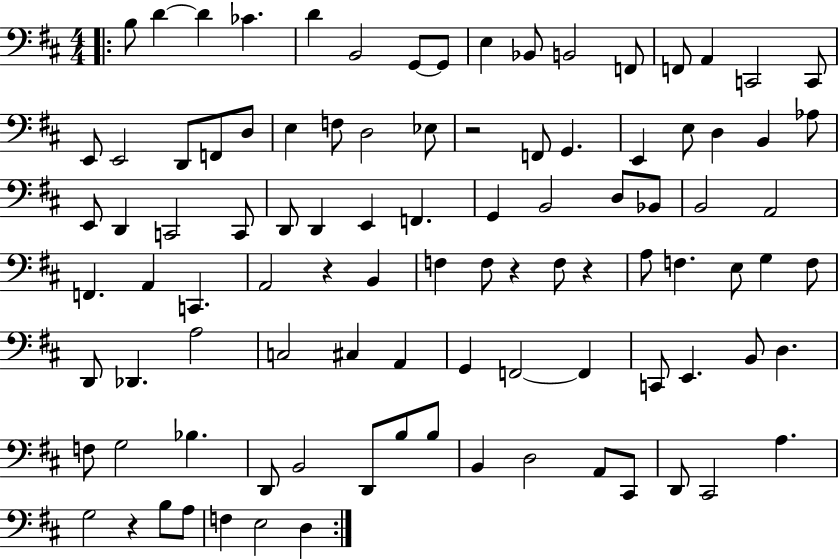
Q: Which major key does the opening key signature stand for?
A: D major